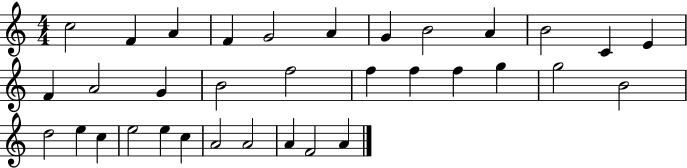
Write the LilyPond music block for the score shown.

{
  \clef treble
  \numericTimeSignature
  \time 4/4
  \key c \major
  c''2 f'4 a'4 | f'4 g'2 a'4 | g'4 b'2 a'4 | b'2 c'4 e'4 | \break f'4 a'2 g'4 | b'2 f''2 | f''4 f''4 f''4 g''4 | g''2 b'2 | \break d''2 e''4 c''4 | e''2 e''4 c''4 | a'2 a'2 | a'4 f'2 a'4 | \break \bar "|."
}